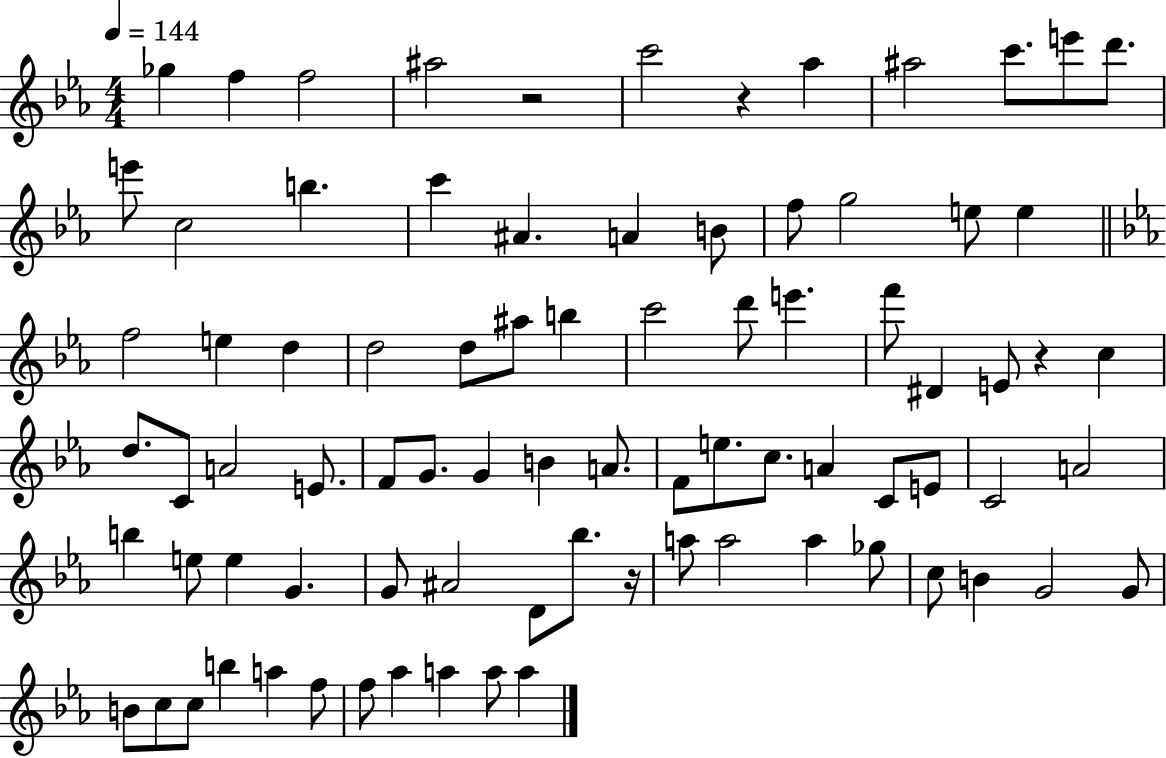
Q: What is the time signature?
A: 4/4